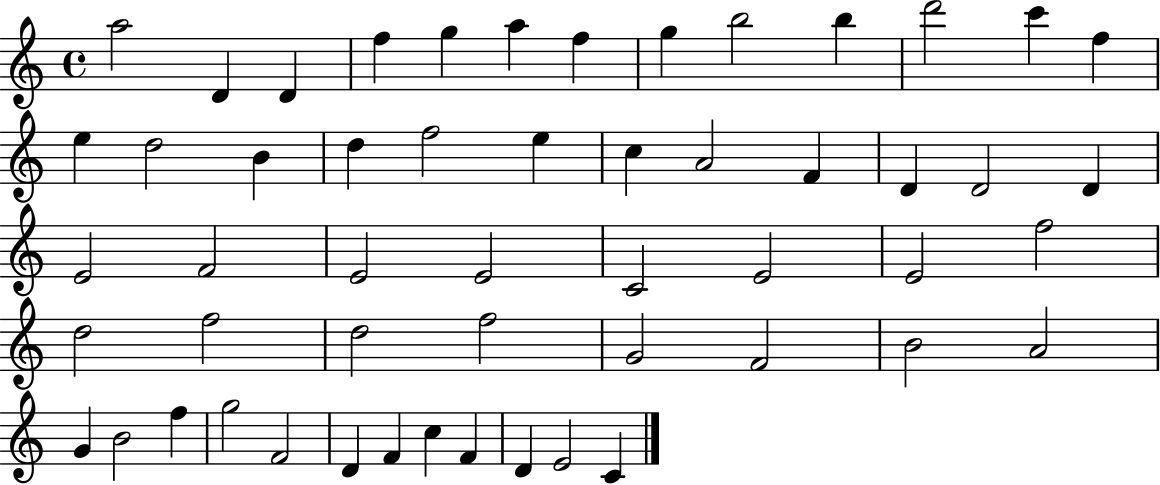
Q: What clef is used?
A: treble